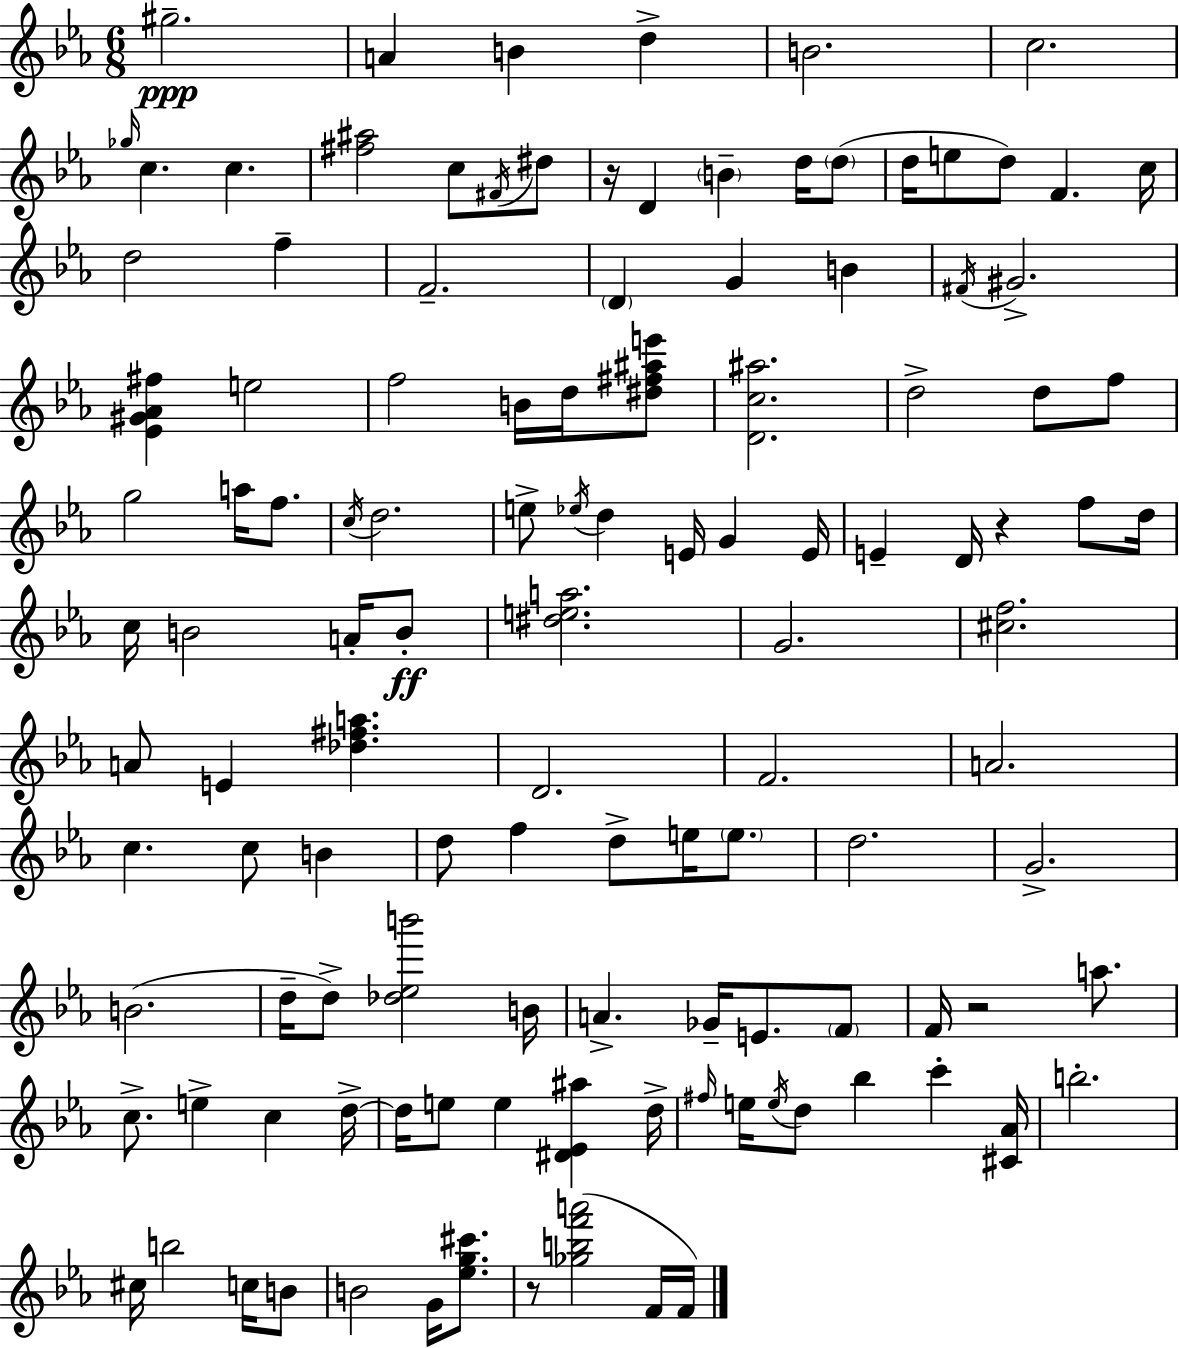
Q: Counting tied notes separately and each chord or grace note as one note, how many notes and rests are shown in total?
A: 120